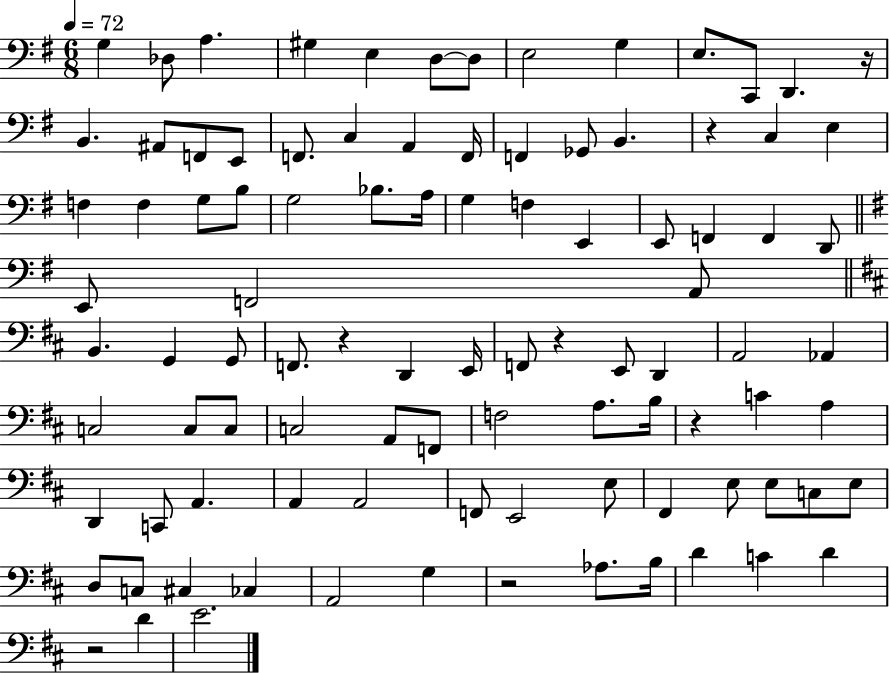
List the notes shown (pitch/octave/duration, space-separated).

G3/q Db3/e A3/q. G#3/q E3/q D3/e D3/e E3/h G3/q E3/e. C2/e D2/q. R/s B2/q. A#2/e F2/e E2/e F2/e. C3/q A2/q F2/s F2/q Gb2/e B2/q. R/q C3/q E3/q F3/q F3/q G3/e B3/e G3/h Bb3/e. A3/s G3/q F3/q E2/q E2/e F2/q F2/q D2/e E2/e F2/h A2/e B2/q. G2/q G2/e F2/e. R/q D2/q E2/s F2/e R/q E2/e D2/q A2/h Ab2/q C3/h C3/e C3/e C3/h A2/e F2/e F3/h A3/e. B3/s R/q C4/q A3/q D2/q C2/e A2/q. A2/q A2/h F2/e E2/h E3/e F#2/q E3/e E3/e C3/e E3/e D3/e C3/e C#3/q Cb3/q A2/h G3/q R/h Ab3/e. B3/s D4/q C4/q D4/q R/h D4/q E4/h.